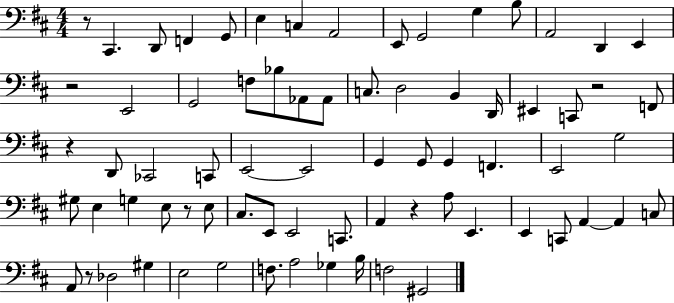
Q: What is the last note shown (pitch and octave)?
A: G#2